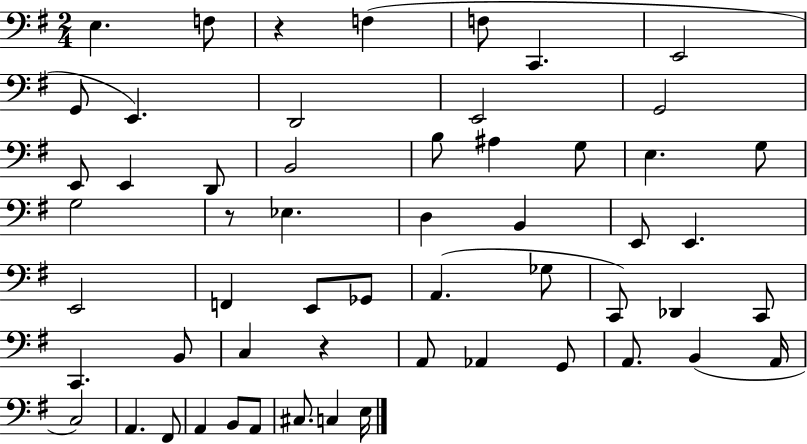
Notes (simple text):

E3/q. F3/e R/q F3/q F3/e C2/q. E2/h G2/e E2/q. D2/h E2/h G2/h E2/e E2/q D2/e B2/h B3/e A#3/q G3/e E3/q. G3/e G3/h R/e Eb3/q. D3/q B2/q E2/e E2/q. E2/h F2/q E2/e Gb2/e A2/q. Gb3/e C2/e Db2/q C2/e C2/q. B2/e C3/q R/q A2/e Ab2/q G2/e A2/e. B2/q A2/s C3/h A2/q. F#2/e A2/q B2/e A2/e C#3/e. C3/q E3/s